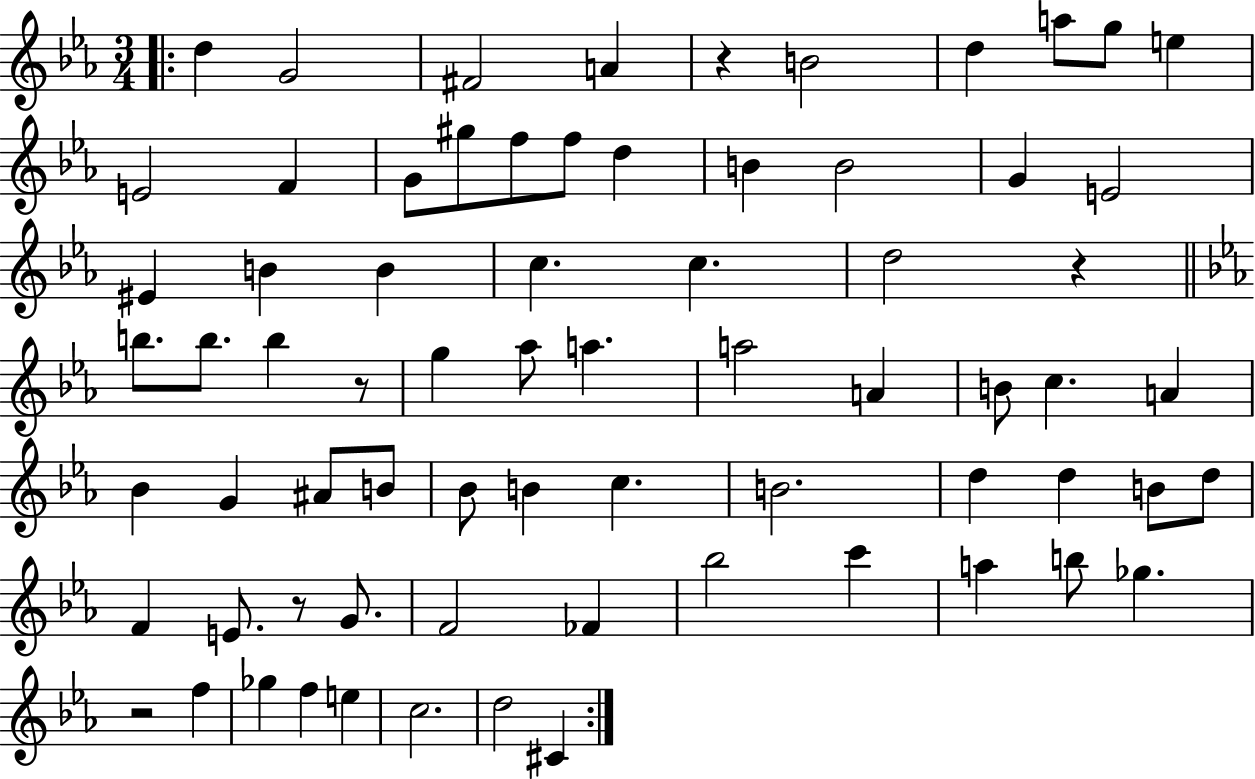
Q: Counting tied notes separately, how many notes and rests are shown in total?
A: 71